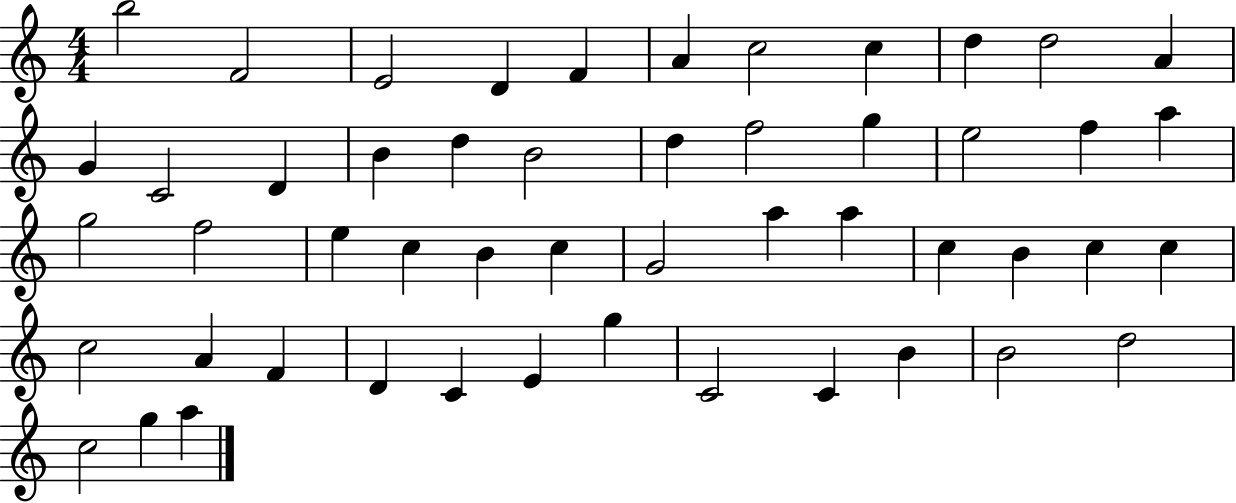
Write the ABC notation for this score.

X:1
T:
M:4/4
L:1/8
K:C
b4 F4 | E4 D2 F2 | A2 c4 c2 | d2 d4 A2 |
G2 C4 D2 | B2 d2 B4 | d2 f4 g2 | e4 f2 a2 |
g4 f4 | e2 c2 B2 c2 | G4 a2 a2 | c2 B2 c2 c2 |
c4 A2 F2 | D2 C2 E2 g2 | C4 C2 B2 | B4 d4 |
c4 g2 a2 |]